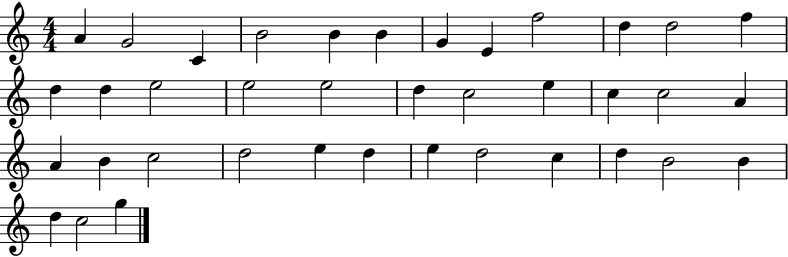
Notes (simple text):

A4/q G4/h C4/q B4/h B4/q B4/q G4/q E4/q F5/h D5/q D5/h F5/q D5/q D5/q E5/h E5/h E5/h D5/q C5/h E5/q C5/q C5/h A4/q A4/q B4/q C5/h D5/h E5/q D5/q E5/q D5/h C5/q D5/q B4/h B4/q D5/q C5/h G5/q